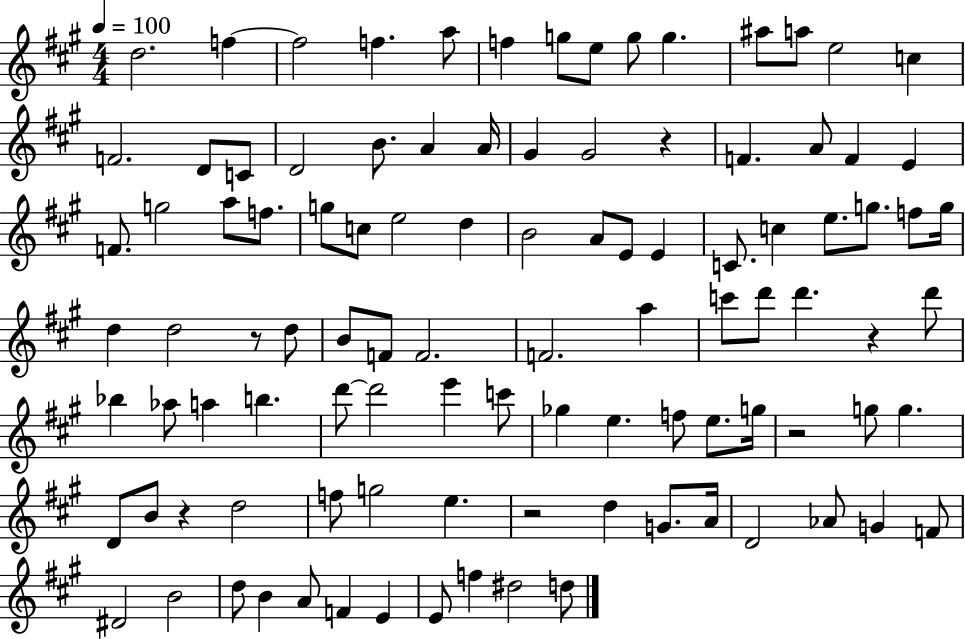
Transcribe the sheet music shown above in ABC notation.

X:1
T:
M:4/4
L:1/8
Q:1/4=100
K:A
d6 =f2- | =f4 =f3 a | =f2 =g e =g =g3 | ^a =a e4 =c2 |
=F6 D =C | D4 B3/2 A2 A/2 | G2 G4 z2 | =F3 A =F2 E2 |
=F3/2 =g4 a =f3/2 | =g =c e4 d2 | B4 A E E2 | =C3/2 =c2 e3/2 =g3/2 =f =g/2 |
d2 d4 z d | B =F =F6 | =F6 a2 | =c' d' d'3 z2 d' |
_b2 _a =a2 =b3 | d'- d'4 e'2 =c' | _g2 e3 =f e3/2 =g/2 | z4 =g =g3 |
D B z2 d4 | =f =g4 e3 | z4 d2 =G3/2 A/2 | D4 _A =G2 =F |
^D4 B4 | d B2 A =F2 E2 | E =f2 ^d4 =d |]